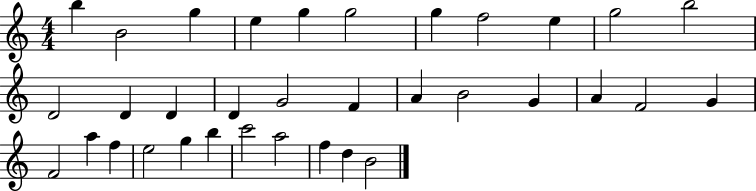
B5/q B4/h G5/q E5/q G5/q G5/h G5/q F5/h E5/q G5/h B5/h D4/h D4/q D4/q D4/q G4/h F4/q A4/q B4/h G4/q A4/q F4/h G4/q F4/h A5/q F5/q E5/h G5/q B5/q C6/h A5/h F5/q D5/q B4/h